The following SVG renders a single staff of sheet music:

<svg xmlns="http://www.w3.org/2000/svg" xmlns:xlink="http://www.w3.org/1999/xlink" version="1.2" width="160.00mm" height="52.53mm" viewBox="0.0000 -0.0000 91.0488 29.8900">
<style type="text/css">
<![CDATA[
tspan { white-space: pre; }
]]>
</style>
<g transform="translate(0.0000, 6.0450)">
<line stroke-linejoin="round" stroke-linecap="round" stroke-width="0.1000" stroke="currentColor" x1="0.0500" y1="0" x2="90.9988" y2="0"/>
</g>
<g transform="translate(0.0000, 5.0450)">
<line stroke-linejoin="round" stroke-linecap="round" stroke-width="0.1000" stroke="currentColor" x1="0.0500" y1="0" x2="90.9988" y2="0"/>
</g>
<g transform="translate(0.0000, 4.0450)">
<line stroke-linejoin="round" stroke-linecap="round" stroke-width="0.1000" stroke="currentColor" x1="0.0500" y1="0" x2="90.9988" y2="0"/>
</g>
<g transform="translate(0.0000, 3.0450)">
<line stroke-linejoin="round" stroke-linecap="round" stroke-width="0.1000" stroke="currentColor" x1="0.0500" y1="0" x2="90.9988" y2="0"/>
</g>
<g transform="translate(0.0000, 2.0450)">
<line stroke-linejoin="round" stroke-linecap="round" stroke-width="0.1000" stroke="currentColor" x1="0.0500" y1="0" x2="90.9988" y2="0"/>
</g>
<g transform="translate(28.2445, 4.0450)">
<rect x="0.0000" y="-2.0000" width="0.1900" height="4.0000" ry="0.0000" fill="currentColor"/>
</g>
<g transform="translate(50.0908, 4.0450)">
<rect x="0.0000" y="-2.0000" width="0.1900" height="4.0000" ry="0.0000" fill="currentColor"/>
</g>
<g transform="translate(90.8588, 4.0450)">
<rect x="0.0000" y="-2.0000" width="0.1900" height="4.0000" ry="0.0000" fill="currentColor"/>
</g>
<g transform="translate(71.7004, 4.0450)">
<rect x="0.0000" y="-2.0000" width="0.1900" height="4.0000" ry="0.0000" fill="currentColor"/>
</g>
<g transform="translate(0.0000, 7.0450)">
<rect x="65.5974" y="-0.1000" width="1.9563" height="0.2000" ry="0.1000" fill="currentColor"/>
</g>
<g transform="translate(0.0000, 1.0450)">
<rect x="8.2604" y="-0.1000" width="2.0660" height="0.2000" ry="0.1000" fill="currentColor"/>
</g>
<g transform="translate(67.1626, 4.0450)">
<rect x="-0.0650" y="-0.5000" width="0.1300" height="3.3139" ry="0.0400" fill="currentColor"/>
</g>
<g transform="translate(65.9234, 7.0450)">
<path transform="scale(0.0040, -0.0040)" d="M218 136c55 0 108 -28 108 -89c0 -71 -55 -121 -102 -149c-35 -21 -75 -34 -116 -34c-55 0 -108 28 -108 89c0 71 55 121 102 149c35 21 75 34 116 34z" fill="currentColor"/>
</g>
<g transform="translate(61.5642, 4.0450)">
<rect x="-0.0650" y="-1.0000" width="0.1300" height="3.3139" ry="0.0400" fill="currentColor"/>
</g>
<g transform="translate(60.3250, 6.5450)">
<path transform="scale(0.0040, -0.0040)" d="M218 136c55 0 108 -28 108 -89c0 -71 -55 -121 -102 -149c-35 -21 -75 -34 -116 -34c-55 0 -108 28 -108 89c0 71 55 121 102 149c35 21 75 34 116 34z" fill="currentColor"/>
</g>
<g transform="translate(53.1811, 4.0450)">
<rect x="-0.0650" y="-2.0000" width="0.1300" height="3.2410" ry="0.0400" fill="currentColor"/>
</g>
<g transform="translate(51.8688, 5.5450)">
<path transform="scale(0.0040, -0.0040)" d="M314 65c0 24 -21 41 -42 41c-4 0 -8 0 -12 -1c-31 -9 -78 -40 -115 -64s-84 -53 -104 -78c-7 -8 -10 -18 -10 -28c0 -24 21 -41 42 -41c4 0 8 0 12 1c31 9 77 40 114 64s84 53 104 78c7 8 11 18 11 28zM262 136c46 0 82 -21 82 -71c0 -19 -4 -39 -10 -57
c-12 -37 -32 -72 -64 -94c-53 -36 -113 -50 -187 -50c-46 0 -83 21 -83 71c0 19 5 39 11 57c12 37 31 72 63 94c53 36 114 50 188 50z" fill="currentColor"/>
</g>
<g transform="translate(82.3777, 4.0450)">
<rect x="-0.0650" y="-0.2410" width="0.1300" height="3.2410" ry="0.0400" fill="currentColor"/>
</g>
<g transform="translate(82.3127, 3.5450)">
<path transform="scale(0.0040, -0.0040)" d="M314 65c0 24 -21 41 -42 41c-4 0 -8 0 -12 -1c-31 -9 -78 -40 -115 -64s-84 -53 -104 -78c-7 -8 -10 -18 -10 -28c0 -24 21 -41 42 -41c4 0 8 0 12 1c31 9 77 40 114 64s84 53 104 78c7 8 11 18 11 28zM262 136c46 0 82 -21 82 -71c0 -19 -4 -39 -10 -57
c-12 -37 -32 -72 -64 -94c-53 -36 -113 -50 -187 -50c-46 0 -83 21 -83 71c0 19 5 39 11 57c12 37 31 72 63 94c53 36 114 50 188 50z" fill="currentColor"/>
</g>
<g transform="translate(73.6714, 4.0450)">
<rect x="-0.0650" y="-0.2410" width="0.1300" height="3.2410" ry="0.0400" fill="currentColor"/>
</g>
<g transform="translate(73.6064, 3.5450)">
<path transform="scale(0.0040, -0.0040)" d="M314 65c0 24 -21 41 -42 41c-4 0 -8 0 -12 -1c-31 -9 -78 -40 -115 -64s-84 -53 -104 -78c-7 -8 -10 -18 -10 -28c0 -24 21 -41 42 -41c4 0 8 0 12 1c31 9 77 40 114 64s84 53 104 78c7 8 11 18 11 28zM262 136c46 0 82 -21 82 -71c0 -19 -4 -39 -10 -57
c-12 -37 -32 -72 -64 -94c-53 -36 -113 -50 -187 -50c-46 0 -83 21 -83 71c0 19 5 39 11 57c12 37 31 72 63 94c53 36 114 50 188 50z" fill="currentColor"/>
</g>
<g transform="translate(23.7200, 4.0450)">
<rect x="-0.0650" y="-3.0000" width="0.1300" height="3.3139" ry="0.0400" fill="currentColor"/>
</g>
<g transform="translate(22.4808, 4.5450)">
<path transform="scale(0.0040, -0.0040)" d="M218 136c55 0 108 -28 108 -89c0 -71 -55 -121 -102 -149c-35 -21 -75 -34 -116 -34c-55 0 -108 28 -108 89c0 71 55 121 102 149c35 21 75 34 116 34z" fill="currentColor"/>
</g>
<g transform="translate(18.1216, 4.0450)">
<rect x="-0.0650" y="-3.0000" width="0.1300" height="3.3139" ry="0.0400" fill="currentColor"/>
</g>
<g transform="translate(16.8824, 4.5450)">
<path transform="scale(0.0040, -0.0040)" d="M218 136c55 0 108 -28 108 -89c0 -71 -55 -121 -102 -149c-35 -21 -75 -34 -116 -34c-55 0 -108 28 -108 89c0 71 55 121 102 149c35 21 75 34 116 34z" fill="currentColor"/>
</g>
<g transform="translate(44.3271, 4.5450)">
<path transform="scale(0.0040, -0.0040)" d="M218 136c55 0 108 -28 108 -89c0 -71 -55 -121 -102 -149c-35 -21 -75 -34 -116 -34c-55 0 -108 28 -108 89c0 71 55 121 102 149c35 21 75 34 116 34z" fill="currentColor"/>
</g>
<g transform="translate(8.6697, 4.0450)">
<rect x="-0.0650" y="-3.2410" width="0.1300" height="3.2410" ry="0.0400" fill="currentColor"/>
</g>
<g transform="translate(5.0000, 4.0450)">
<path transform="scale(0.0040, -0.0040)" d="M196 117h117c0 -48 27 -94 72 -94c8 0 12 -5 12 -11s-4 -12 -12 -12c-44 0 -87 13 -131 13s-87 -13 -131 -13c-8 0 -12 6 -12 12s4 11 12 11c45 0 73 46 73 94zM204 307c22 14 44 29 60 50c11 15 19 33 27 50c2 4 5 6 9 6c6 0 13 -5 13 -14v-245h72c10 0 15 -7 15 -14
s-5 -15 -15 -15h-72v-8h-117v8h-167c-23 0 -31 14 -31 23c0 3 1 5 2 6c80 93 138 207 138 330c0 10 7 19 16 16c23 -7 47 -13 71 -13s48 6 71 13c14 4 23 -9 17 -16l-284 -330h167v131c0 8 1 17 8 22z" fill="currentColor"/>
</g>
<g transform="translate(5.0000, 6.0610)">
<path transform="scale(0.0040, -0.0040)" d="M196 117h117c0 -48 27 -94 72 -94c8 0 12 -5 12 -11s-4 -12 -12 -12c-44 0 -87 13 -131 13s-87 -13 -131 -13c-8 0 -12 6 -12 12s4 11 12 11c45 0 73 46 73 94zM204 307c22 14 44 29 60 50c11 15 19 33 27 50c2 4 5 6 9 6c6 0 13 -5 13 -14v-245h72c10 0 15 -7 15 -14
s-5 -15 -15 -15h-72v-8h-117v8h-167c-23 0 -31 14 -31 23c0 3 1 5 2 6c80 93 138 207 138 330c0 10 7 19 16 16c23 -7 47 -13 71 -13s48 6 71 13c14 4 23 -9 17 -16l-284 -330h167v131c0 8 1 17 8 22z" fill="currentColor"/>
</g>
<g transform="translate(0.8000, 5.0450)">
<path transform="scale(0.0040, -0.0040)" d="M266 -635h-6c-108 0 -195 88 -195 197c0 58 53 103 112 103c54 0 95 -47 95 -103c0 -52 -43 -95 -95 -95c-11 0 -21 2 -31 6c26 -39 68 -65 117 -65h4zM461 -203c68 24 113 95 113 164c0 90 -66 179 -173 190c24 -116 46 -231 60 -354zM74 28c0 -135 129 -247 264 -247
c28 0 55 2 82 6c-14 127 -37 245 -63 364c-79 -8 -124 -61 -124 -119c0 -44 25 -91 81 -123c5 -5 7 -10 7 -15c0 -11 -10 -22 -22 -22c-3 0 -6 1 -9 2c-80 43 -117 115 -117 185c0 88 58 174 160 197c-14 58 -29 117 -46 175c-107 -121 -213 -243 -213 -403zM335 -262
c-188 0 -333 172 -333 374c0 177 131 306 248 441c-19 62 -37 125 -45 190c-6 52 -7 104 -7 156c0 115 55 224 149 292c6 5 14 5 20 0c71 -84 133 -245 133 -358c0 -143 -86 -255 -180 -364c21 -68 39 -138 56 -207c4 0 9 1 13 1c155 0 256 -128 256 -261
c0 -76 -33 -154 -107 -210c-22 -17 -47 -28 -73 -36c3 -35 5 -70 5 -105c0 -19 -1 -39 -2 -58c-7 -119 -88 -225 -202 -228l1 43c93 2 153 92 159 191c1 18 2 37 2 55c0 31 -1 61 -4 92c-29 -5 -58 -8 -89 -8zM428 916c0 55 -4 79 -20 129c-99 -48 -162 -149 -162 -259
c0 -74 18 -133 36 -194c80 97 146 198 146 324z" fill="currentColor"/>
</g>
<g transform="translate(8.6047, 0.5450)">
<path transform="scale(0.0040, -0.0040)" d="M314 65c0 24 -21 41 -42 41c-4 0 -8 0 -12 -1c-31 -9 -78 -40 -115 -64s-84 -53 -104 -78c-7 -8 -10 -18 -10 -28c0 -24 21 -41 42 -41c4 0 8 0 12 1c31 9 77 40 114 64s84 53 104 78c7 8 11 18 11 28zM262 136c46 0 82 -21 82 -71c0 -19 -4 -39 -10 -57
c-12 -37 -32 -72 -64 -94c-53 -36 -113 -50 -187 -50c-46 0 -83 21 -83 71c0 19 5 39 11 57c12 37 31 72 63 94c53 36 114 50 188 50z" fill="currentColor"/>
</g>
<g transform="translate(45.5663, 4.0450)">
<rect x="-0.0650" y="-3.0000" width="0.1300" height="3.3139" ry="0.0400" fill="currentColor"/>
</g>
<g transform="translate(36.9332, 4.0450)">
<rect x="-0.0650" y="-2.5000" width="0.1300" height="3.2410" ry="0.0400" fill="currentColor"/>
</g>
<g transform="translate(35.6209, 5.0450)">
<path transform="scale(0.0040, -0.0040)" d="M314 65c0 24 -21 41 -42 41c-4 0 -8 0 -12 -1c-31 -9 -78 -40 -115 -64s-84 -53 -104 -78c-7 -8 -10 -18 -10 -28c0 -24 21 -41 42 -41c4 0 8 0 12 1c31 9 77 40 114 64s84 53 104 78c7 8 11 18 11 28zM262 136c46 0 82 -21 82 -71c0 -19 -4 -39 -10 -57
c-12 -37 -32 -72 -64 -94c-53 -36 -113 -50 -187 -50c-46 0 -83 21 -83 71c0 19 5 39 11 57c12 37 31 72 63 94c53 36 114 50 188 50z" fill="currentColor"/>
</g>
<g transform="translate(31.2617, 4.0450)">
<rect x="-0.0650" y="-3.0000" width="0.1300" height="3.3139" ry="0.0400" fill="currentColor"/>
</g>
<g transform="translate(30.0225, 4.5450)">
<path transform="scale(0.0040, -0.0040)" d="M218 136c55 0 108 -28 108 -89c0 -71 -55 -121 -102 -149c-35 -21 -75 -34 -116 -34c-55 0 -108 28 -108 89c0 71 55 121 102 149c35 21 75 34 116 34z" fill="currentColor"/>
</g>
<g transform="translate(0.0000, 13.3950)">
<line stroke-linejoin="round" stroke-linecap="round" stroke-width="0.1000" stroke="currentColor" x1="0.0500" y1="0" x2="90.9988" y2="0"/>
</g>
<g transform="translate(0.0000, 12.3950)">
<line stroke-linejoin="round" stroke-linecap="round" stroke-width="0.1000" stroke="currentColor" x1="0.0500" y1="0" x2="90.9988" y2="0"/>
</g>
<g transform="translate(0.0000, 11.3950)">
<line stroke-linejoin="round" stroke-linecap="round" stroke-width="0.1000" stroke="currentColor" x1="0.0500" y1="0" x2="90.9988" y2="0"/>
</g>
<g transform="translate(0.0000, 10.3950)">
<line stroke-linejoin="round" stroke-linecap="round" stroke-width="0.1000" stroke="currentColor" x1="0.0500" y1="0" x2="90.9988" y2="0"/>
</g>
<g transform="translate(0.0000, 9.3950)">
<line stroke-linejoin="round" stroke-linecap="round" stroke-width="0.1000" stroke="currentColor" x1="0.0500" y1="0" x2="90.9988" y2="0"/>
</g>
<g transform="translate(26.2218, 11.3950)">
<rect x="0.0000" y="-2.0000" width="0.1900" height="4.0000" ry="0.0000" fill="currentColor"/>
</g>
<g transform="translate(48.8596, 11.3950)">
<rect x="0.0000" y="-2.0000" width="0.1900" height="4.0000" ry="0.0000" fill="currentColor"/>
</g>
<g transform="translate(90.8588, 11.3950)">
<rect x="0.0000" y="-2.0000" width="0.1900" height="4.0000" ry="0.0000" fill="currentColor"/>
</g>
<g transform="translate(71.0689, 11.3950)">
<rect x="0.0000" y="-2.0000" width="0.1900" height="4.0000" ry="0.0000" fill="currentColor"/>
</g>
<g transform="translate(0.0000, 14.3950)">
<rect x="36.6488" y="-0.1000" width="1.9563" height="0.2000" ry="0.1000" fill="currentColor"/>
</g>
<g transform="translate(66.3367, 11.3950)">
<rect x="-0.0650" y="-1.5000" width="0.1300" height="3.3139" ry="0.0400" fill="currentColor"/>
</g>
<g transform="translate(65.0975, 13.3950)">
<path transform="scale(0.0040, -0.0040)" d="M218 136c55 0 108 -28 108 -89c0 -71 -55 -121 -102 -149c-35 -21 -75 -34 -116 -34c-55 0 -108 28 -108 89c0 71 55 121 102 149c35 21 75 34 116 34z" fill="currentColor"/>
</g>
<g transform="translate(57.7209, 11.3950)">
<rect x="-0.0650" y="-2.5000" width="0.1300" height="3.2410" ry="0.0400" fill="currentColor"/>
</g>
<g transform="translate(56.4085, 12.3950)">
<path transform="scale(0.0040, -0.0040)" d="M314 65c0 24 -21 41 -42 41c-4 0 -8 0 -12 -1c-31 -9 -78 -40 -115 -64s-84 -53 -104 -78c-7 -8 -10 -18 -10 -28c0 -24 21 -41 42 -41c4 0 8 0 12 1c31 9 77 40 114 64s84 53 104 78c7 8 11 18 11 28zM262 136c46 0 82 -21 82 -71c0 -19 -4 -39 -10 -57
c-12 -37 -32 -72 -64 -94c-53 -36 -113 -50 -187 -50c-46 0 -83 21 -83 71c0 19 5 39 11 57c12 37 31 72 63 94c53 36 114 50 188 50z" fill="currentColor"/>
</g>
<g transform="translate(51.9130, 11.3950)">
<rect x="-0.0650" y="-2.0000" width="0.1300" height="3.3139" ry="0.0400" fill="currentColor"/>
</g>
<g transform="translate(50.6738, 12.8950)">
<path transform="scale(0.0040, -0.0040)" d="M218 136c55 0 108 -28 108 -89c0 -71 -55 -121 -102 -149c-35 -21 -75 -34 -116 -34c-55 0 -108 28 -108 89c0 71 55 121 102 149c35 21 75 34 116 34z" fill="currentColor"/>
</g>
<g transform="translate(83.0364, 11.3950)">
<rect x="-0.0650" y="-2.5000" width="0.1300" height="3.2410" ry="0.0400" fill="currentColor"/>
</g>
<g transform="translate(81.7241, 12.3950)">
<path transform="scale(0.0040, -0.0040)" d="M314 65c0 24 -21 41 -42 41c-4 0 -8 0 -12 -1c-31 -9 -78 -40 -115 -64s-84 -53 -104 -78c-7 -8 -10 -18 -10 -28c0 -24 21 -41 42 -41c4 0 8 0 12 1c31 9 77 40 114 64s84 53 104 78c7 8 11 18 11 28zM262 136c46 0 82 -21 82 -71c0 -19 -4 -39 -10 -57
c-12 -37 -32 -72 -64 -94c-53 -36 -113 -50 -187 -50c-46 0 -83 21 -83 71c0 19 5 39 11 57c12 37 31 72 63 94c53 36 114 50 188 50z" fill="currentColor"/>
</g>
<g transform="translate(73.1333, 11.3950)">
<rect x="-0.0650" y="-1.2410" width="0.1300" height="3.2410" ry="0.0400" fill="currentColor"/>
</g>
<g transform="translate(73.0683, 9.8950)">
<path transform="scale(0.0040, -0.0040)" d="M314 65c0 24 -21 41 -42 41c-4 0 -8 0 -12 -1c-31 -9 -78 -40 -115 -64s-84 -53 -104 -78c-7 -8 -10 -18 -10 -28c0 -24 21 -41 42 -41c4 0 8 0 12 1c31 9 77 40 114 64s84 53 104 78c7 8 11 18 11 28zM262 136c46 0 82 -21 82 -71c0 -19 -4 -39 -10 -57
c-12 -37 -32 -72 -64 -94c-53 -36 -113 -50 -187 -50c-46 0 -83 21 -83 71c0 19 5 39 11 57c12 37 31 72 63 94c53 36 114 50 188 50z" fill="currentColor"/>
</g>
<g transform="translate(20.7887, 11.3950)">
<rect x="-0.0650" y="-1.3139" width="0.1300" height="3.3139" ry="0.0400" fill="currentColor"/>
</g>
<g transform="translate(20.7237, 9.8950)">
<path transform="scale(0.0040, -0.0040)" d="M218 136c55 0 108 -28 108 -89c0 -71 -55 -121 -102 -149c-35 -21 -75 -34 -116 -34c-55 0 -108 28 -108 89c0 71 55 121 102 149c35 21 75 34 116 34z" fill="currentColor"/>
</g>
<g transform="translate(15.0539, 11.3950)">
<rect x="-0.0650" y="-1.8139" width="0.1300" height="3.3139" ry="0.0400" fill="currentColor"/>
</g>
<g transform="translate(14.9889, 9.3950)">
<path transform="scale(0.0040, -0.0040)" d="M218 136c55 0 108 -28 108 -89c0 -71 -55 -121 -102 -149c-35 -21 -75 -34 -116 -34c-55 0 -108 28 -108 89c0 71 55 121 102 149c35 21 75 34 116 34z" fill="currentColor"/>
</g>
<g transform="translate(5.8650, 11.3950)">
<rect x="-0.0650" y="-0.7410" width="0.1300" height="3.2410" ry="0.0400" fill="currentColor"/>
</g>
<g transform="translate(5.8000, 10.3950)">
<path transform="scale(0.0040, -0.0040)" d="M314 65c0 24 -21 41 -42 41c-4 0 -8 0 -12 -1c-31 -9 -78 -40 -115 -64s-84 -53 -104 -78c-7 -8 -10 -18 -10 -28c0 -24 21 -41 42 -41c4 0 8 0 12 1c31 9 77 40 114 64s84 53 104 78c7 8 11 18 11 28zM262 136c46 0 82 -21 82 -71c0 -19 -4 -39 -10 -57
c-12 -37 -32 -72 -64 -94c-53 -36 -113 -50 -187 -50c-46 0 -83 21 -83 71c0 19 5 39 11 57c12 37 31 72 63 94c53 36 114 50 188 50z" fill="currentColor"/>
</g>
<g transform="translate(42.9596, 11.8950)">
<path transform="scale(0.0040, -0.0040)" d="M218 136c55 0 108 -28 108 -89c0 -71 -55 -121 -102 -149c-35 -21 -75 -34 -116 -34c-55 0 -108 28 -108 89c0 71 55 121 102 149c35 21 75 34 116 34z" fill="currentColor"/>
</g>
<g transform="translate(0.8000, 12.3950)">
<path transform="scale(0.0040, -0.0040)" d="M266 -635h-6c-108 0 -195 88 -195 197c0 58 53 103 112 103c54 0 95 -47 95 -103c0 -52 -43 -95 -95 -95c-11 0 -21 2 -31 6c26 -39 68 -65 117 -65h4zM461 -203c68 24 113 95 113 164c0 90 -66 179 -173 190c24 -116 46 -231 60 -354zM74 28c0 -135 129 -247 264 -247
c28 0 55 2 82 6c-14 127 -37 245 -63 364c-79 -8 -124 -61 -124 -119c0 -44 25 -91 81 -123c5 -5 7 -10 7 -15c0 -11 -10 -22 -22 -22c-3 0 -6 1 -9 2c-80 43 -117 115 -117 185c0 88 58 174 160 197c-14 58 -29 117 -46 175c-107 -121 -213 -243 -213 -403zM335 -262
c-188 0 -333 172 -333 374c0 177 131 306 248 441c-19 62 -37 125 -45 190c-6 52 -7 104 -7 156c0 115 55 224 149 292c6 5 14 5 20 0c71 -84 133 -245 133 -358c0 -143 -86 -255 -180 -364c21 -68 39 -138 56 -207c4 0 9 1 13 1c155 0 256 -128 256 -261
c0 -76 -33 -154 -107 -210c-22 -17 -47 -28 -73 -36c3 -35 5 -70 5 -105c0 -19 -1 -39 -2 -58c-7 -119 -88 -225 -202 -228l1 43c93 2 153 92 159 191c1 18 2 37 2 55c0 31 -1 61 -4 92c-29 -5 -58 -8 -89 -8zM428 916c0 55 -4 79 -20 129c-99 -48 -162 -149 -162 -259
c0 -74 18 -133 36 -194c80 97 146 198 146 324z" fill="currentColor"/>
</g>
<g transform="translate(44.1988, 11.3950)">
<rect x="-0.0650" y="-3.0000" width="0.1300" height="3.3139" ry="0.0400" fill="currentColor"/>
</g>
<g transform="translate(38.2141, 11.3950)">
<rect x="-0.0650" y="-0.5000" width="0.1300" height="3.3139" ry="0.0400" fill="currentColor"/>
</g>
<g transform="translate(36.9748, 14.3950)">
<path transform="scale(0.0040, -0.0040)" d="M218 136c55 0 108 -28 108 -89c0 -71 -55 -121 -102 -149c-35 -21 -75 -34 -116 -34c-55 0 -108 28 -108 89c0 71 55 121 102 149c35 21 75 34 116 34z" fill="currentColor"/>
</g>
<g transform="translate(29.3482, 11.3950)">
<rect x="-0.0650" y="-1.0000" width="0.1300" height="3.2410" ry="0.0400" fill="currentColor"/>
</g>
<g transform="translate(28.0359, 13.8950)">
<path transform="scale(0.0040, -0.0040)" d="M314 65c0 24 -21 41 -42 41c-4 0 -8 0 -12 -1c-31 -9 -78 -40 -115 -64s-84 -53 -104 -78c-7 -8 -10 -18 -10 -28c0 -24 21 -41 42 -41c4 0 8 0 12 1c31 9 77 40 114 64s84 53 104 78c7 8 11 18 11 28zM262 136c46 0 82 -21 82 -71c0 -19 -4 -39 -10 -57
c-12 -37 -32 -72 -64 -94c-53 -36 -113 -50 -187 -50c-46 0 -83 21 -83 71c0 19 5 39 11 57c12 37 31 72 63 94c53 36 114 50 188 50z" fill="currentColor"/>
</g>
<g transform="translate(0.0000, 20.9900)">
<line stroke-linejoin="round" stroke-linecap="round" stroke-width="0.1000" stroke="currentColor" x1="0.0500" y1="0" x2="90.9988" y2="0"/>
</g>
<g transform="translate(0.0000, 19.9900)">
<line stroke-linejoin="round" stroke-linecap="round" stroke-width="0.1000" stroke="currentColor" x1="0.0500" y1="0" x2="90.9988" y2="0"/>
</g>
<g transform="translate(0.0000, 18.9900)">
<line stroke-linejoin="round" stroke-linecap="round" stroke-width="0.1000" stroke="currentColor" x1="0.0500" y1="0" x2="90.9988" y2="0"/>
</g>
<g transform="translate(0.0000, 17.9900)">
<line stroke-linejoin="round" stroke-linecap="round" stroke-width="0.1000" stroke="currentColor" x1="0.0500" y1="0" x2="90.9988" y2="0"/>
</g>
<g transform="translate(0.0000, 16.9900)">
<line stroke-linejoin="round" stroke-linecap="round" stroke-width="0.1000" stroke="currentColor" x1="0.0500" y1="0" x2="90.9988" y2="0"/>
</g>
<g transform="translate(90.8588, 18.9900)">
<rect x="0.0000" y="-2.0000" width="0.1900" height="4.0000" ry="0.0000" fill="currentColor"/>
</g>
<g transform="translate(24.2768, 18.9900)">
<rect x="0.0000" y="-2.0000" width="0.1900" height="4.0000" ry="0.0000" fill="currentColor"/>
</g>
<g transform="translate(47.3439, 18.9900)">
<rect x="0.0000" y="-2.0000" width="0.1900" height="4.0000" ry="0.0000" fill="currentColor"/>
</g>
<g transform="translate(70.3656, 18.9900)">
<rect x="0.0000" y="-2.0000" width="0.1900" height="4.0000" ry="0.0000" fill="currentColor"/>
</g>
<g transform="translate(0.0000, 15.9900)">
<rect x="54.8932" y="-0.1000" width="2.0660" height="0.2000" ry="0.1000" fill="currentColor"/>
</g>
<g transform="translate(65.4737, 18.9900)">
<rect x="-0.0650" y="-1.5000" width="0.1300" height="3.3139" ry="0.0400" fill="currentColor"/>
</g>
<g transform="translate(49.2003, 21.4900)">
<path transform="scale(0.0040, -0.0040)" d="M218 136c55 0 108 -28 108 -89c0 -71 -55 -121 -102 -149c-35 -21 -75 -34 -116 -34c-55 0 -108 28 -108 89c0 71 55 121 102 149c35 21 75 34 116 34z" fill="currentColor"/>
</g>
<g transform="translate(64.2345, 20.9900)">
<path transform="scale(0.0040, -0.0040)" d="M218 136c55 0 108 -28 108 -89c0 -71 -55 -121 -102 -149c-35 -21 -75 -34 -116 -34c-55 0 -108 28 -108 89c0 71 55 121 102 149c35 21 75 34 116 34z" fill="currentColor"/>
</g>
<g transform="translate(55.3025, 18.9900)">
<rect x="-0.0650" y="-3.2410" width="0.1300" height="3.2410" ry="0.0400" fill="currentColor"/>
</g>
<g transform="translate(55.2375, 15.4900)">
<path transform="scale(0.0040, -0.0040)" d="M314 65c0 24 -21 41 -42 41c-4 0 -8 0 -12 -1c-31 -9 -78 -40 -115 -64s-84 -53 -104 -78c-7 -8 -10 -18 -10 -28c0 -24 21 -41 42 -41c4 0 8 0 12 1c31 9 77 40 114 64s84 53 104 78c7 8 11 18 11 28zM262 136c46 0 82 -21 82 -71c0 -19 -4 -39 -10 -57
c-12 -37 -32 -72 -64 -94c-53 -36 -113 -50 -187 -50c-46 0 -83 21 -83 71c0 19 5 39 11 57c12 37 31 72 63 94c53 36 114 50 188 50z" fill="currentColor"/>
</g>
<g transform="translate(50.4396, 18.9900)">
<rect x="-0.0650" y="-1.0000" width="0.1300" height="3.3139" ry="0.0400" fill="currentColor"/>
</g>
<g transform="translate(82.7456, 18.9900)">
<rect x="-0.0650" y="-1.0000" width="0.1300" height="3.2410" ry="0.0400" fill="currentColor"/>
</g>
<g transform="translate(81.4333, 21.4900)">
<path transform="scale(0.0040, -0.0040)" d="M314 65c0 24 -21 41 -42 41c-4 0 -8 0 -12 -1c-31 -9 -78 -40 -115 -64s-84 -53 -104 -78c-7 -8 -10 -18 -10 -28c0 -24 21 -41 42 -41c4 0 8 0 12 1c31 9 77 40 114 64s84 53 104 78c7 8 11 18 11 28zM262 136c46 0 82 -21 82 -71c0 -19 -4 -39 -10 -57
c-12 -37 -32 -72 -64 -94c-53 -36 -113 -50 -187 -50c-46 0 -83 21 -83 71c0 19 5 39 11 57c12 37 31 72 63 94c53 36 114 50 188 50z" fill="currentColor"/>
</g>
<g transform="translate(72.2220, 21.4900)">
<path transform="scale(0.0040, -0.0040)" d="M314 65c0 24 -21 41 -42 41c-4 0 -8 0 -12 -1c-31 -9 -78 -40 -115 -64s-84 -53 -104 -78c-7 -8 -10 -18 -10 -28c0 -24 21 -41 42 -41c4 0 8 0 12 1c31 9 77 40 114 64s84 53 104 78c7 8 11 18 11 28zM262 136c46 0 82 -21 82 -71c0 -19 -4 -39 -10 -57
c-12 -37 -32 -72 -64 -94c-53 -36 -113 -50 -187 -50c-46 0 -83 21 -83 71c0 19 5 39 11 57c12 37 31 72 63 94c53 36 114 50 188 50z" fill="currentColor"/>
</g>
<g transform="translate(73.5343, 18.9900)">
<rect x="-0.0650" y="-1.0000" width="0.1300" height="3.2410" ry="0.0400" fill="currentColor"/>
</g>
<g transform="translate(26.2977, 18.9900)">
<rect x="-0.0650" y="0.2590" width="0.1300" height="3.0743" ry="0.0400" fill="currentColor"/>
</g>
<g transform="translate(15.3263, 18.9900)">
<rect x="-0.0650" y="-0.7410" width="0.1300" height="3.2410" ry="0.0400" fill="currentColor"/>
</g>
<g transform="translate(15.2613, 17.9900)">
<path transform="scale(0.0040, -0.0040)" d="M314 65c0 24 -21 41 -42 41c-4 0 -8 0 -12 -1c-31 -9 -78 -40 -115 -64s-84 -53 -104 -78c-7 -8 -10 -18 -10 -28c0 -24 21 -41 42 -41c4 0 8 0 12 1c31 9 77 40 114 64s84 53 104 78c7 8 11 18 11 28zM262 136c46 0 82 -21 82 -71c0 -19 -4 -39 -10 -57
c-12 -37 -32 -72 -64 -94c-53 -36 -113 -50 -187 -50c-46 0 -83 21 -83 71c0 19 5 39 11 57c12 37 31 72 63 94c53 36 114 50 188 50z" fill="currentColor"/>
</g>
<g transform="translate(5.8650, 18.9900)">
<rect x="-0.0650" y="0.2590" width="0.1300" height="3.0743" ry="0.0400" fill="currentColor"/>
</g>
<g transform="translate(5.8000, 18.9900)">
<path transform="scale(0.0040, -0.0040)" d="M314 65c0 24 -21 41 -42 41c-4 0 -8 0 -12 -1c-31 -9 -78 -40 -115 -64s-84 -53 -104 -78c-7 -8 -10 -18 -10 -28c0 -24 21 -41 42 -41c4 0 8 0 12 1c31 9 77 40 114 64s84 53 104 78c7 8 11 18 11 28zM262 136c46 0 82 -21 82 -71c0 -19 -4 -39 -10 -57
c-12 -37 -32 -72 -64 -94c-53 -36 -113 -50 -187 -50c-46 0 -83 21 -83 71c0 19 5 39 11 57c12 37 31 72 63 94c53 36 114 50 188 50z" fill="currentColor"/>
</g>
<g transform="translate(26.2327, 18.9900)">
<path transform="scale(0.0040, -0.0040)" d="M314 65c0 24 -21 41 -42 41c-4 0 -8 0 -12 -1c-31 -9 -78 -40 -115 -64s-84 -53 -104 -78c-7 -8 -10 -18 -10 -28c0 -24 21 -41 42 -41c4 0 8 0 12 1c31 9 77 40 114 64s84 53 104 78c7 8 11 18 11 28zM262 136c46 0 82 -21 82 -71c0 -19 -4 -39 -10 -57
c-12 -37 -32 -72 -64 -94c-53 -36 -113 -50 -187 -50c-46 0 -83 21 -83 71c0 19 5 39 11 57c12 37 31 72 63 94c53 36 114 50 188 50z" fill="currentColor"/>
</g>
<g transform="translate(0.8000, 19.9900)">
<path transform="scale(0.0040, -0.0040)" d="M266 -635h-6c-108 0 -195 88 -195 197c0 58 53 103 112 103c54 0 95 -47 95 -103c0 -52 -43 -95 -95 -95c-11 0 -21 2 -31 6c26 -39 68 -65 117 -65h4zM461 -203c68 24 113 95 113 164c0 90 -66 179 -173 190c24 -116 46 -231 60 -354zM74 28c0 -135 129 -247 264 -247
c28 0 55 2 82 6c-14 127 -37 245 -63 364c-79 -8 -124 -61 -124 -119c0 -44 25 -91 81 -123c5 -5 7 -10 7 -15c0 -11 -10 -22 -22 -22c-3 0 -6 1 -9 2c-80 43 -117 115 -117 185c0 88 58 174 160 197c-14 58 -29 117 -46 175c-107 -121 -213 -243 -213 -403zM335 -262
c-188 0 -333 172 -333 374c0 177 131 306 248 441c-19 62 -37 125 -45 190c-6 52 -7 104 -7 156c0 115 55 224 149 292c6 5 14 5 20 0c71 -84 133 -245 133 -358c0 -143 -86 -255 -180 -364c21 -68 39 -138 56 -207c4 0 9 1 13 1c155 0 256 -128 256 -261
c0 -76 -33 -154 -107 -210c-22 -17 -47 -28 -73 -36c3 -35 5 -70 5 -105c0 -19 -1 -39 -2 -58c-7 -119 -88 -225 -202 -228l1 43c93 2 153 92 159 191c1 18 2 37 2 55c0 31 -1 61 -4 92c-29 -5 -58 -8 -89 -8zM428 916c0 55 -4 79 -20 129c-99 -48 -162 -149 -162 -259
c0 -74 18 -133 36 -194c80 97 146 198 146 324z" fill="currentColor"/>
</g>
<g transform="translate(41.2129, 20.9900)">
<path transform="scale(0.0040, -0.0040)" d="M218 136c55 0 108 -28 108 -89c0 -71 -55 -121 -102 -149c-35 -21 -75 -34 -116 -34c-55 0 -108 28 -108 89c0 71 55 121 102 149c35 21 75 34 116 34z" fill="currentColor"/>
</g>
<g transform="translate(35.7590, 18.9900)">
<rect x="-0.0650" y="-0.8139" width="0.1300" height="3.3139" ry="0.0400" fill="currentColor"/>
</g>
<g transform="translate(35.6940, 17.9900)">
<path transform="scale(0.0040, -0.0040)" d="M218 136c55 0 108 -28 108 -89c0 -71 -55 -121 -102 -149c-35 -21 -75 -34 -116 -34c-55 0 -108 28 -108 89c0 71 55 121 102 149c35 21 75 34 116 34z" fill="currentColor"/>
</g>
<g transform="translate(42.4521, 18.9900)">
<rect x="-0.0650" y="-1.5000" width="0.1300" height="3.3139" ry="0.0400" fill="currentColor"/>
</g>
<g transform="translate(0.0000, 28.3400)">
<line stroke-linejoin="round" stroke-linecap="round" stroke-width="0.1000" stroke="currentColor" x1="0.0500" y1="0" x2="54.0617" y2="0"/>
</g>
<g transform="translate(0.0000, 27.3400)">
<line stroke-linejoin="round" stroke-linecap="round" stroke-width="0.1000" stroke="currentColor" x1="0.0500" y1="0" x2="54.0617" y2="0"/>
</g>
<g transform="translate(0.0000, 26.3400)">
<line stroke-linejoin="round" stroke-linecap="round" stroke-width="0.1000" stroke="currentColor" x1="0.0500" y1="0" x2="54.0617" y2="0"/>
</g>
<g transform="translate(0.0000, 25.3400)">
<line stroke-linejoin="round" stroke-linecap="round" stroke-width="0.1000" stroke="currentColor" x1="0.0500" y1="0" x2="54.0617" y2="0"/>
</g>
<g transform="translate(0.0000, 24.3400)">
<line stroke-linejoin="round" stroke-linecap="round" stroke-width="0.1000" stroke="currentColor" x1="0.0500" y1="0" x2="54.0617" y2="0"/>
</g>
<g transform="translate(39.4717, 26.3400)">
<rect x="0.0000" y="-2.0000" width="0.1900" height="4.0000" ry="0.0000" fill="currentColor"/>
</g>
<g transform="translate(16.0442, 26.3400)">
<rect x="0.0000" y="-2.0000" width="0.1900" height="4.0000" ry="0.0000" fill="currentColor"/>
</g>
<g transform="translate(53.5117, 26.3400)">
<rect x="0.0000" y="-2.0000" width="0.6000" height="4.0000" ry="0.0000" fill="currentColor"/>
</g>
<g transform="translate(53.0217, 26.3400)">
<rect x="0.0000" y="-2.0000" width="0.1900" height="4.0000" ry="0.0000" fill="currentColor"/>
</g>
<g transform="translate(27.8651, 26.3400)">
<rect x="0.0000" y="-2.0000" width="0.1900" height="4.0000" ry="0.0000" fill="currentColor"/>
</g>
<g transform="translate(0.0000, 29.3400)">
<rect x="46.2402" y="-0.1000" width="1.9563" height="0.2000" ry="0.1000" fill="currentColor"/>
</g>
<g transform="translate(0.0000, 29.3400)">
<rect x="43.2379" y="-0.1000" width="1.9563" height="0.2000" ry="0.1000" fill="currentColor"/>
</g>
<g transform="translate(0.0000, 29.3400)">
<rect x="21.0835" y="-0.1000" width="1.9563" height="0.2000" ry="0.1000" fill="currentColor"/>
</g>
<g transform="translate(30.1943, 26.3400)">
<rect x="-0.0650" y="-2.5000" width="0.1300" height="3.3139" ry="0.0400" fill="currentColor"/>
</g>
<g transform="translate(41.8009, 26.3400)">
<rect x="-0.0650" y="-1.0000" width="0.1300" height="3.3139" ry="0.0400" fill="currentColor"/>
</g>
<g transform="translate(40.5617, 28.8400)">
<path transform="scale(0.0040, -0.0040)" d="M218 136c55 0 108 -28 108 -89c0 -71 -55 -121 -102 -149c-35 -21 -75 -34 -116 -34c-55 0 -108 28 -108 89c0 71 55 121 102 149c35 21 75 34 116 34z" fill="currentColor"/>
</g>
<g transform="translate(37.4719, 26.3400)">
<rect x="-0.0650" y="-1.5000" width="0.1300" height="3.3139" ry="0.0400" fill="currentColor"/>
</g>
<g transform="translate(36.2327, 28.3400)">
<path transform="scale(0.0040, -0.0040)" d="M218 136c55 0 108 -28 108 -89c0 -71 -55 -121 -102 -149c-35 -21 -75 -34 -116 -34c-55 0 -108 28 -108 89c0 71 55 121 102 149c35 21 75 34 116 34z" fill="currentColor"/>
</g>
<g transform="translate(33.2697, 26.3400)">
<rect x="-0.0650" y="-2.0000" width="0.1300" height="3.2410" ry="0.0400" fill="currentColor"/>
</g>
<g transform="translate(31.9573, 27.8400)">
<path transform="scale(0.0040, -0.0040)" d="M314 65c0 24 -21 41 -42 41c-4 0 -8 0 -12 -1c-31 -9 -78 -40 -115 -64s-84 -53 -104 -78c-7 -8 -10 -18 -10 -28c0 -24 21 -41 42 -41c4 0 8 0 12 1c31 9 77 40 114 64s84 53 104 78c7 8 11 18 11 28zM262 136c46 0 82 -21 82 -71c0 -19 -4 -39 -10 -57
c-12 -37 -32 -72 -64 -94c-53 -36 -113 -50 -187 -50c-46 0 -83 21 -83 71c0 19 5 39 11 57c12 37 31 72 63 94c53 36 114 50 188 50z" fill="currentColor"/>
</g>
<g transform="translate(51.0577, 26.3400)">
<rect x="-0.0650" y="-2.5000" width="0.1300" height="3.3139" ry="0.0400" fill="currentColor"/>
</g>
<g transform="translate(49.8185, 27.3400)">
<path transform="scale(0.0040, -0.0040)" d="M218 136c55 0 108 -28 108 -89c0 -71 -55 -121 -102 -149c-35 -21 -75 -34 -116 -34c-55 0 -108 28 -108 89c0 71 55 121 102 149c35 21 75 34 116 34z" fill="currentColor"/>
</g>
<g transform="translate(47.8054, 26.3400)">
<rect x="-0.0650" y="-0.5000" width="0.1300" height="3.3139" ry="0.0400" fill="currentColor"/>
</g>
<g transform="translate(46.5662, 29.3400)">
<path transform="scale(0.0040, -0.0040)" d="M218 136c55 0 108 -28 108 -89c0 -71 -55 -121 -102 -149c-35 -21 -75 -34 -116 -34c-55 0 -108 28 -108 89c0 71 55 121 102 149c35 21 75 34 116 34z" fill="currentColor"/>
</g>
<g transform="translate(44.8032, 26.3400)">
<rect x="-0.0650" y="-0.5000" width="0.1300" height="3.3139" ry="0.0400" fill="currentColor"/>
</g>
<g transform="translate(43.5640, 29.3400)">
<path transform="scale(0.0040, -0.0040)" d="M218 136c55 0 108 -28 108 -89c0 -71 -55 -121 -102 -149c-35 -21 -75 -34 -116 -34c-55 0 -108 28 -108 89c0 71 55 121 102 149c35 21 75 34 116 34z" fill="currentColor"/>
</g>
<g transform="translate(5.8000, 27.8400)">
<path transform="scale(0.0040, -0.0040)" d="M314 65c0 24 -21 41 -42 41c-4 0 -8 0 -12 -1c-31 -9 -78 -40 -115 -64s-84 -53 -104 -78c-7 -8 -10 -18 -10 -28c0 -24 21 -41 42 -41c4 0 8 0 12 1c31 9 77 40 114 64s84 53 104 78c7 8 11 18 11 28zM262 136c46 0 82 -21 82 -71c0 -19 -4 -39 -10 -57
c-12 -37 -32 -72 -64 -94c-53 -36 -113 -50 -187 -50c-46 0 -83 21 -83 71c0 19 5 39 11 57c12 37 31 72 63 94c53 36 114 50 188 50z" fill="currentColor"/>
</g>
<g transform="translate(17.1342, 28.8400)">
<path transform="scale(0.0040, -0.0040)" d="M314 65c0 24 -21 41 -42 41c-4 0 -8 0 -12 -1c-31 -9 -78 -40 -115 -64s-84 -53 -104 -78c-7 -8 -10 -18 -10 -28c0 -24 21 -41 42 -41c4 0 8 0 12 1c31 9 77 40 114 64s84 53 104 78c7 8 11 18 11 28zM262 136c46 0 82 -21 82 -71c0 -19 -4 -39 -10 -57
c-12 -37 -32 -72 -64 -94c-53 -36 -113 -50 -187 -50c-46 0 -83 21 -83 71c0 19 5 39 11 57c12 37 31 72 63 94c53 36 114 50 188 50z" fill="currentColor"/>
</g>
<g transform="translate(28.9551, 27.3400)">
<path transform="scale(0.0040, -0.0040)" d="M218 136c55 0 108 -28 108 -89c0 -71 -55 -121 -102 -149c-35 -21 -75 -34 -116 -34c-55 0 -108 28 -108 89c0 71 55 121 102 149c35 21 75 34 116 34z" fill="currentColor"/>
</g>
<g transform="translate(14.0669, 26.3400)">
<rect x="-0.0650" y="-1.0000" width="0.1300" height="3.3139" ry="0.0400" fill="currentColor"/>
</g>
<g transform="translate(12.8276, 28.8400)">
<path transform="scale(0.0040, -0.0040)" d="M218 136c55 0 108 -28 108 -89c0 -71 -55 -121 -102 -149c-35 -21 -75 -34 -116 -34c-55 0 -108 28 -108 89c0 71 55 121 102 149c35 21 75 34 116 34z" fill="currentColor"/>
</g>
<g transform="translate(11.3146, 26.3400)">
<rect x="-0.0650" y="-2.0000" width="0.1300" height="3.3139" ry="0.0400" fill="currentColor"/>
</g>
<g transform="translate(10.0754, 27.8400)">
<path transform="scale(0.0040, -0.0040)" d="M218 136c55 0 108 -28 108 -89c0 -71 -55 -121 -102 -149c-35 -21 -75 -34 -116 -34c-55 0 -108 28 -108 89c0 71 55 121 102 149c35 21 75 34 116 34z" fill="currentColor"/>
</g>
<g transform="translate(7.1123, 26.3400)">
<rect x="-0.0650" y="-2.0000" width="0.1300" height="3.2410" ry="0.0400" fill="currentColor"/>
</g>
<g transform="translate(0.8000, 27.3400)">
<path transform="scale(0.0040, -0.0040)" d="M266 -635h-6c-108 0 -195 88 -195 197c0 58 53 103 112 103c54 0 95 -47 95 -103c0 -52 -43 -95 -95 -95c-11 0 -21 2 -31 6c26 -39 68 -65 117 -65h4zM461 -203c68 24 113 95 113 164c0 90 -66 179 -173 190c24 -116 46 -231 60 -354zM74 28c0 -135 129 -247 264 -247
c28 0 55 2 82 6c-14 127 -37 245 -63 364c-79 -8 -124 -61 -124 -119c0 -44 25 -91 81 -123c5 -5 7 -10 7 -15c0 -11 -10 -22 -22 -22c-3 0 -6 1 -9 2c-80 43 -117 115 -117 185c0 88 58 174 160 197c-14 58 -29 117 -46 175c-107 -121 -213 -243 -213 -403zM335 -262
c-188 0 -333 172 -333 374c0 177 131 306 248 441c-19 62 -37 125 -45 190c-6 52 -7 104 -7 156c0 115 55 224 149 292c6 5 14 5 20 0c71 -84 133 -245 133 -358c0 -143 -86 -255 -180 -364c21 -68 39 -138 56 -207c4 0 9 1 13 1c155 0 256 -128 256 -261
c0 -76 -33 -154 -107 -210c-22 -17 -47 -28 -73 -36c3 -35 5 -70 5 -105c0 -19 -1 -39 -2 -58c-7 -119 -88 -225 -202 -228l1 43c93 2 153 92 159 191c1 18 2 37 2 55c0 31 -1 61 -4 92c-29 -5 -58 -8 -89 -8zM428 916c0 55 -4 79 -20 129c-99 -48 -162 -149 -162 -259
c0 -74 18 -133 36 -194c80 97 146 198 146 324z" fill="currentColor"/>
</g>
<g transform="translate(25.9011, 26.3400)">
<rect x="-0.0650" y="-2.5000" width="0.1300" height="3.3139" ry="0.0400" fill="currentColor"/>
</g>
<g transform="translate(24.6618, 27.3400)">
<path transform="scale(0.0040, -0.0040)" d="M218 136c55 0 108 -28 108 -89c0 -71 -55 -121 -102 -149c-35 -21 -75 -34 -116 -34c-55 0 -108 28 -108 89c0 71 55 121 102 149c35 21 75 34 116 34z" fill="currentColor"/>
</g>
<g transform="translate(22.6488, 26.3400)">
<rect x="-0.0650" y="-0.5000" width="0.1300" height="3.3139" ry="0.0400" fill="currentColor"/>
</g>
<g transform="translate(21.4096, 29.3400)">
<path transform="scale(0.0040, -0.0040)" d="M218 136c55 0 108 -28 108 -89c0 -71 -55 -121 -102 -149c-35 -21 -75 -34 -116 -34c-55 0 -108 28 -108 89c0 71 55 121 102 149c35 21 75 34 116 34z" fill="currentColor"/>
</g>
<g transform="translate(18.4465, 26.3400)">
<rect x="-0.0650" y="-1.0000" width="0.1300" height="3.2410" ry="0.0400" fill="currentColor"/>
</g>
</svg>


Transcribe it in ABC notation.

X:1
T:
M:4/4
L:1/8
K:C
b4 A2 A2 | A2 G4 A2 | F4 D2 C2 | c4 c4 |
d4 f2 e2 | D4 C2 A2 | F2 G4 E2 | e4 G4 |
B4 d4 | B4 d2 E2 | D2 b4 E2 | D4 D4 |
F4 F2 D2 | D4 C2 G2 | G2 F4 E2 | D2 C2 C2 G2 |]